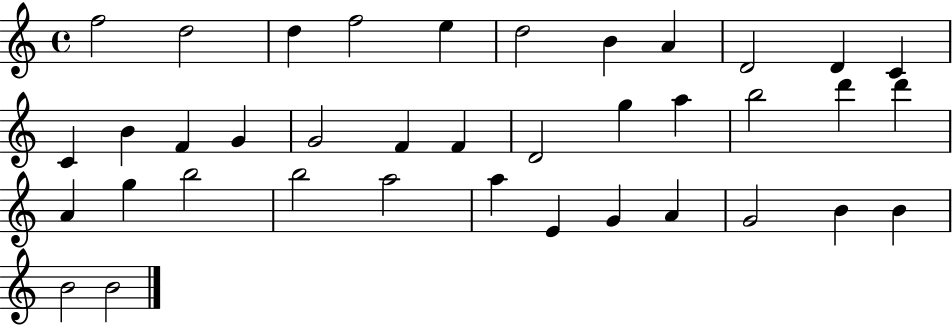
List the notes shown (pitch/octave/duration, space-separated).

F5/h D5/h D5/q F5/h E5/q D5/h B4/q A4/q D4/h D4/q C4/q C4/q B4/q F4/q G4/q G4/h F4/q F4/q D4/h G5/q A5/q B5/h D6/q D6/q A4/q G5/q B5/h B5/h A5/h A5/q E4/q G4/q A4/q G4/h B4/q B4/q B4/h B4/h